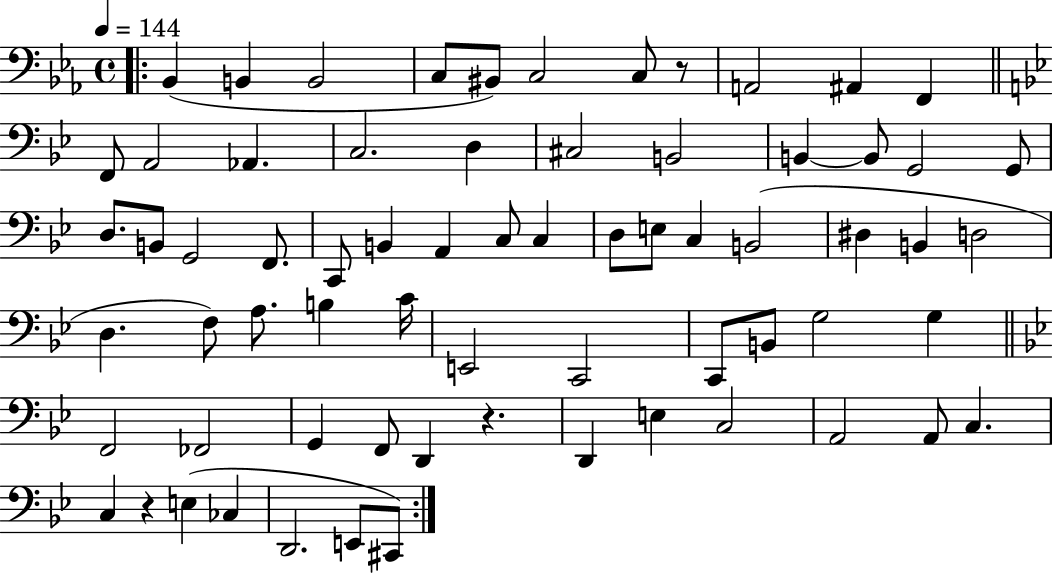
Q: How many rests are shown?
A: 3